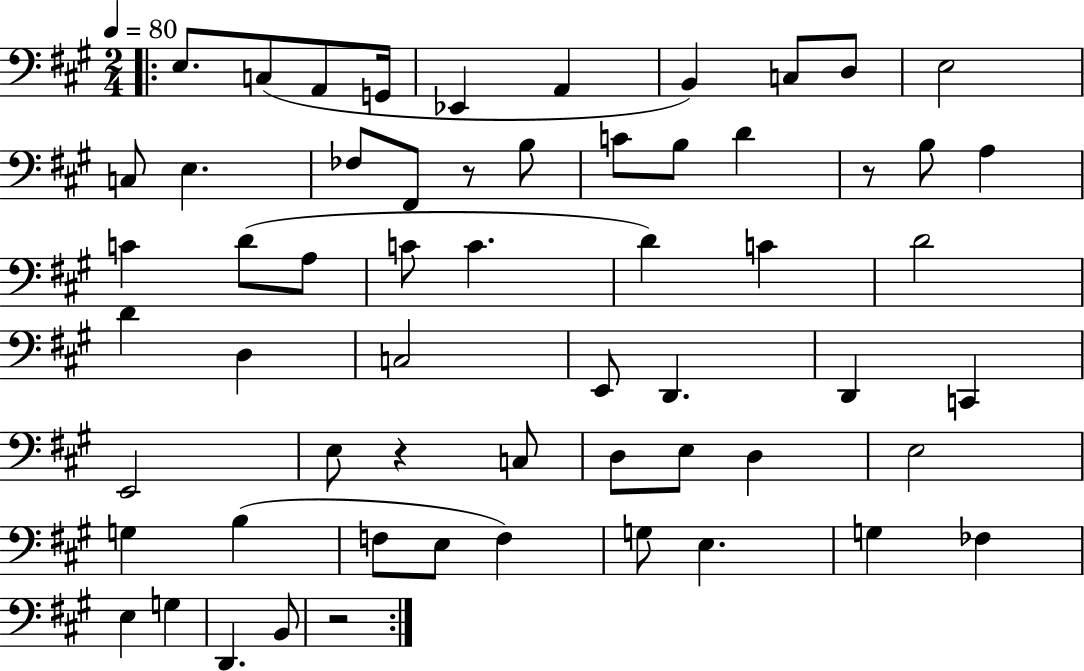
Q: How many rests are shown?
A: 4